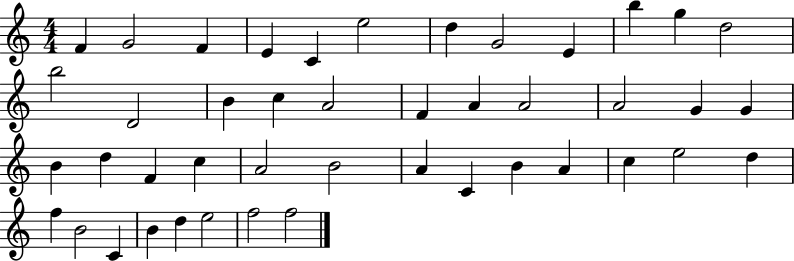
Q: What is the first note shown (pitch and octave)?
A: F4